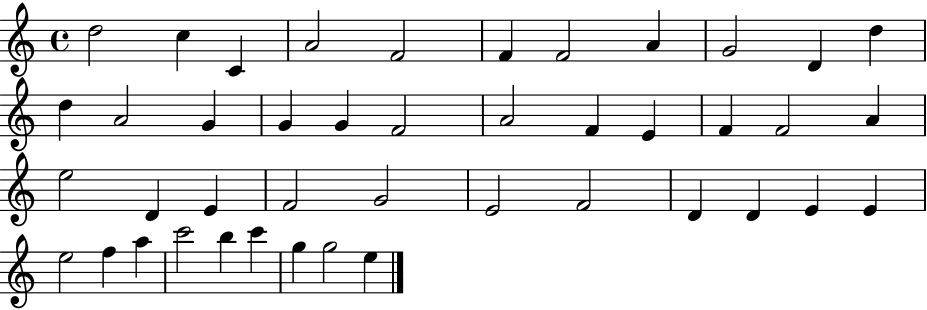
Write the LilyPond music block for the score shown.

{
  \clef treble
  \time 4/4
  \defaultTimeSignature
  \key c \major
  d''2 c''4 c'4 | a'2 f'2 | f'4 f'2 a'4 | g'2 d'4 d''4 | \break d''4 a'2 g'4 | g'4 g'4 f'2 | a'2 f'4 e'4 | f'4 f'2 a'4 | \break e''2 d'4 e'4 | f'2 g'2 | e'2 f'2 | d'4 d'4 e'4 e'4 | \break e''2 f''4 a''4 | c'''2 b''4 c'''4 | g''4 g''2 e''4 | \bar "|."
}